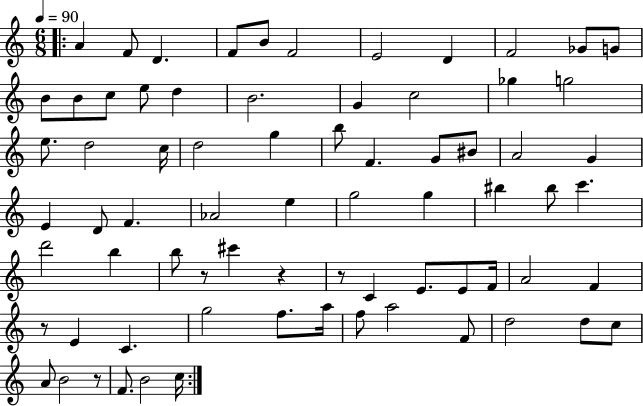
A4/q F4/e D4/q. F4/e B4/e F4/h E4/h D4/q F4/h Gb4/e G4/e B4/e B4/e C5/e E5/e D5/q B4/h. G4/q C5/h Gb5/q G5/h E5/e. D5/h C5/s D5/h G5/q B5/e F4/q. G4/e B#4/e A4/h G4/q E4/q D4/e F4/q. Ab4/h E5/q G5/h G5/q B#5/q B#5/e C6/q. D6/h B5/q B5/e R/e C#6/q R/q R/e C4/q E4/e. E4/e F4/s A4/h F4/q R/e E4/q C4/q. G5/h F5/e. A5/s F5/e A5/h F4/e D5/h D5/e C5/e A4/e B4/h R/e F4/e. B4/h C5/s